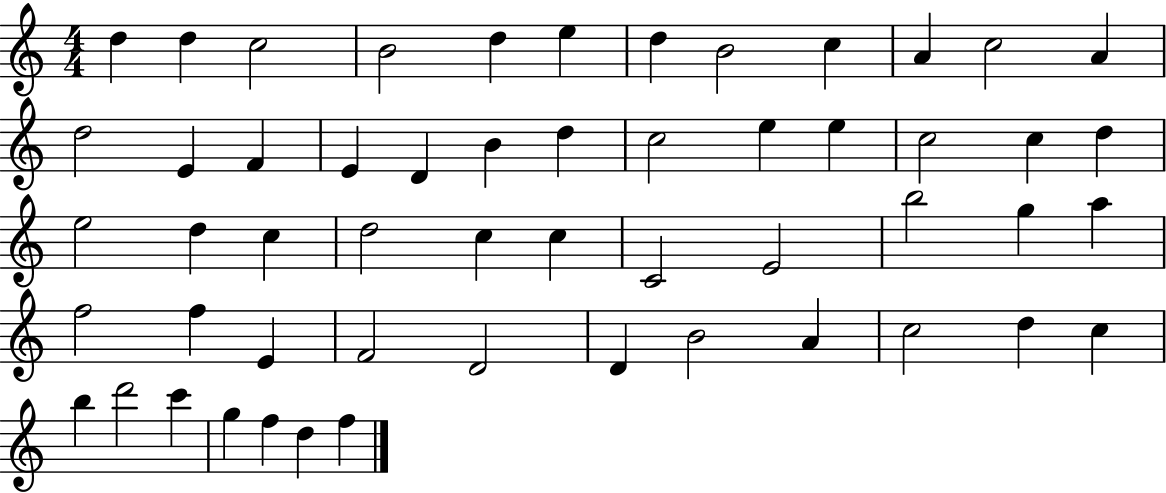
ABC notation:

X:1
T:
M:4/4
L:1/8
K:C
d2 d2 c4 | B4 d2 e2 | d2 B4 c2 | A2 c4 A2 |
d4 E2 F2 | E2 D2 B2 d2 | c4 e2 e2 | c4 c2 d2 |
e4 d2 c2 | d4 c2 c2 | C4 E4 | b4 g2 a2 |
f4 f2 E2 | F4 D4 | D2 B4 A2 | c4 d2 c2 |
b2 d'4 c'2 | g2 f2 d2 f2 |]